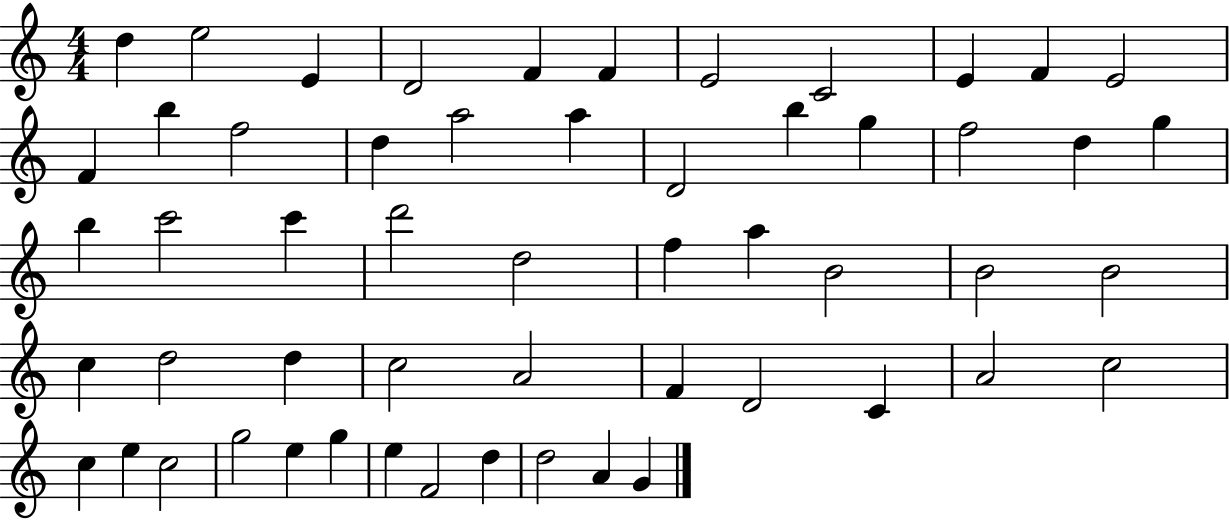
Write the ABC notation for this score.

X:1
T:
M:4/4
L:1/8
K:C
d2 e4 E2 | D4 F2 F2 | E4 C4 | E2 F2 E4 |
F2 b2 f4 | d2 a4 a2 | D4 b2 g2 | f4 d2 g2 |
b2 c'4 c'2 | d'4 d4 | f2 a2 B4 | B4 B4 |
c2 d4 d2 | c4 A4 | F2 D4 C2 | A4 c4 |
c2 e2 c4 | g4 e2 g2 | e2 F4 d2 | d4 A2 G2 |]